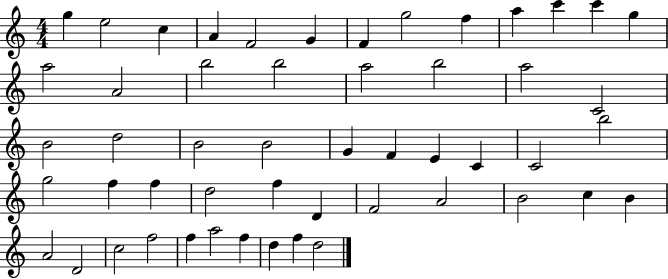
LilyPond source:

{
  \clef treble
  \numericTimeSignature
  \time 4/4
  \key c \major
  g''4 e''2 c''4 | a'4 f'2 g'4 | f'4 g''2 f''4 | a''4 c'''4 c'''4 g''4 | \break a''2 a'2 | b''2 b''2 | a''2 b''2 | a''2 c'2 | \break b'2 d''2 | b'2 b'2 | g'4 f'4 e'4 c'4 | c'2 b''2 | \break g''2 f''4 f''4 | d''2 f''4 d'4 | f'2 a'2 | b'2 c''4 b'4 | \break a'2 d'2 | c''2 f''2 | f''4 a''2 f''4 | d''4 f''4 d''2 | \break \bar "|."
}